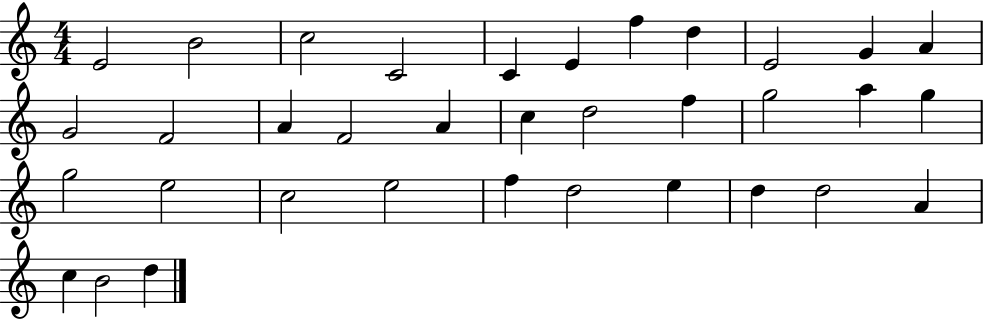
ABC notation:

X:1
T:
M:4/4
L:1/8
K:C
E4 B4 | c4 C4 | C2 E2 f2 d2 | E4 G2 A2 |
G4 F4 | A2 F4 A2 | c2 d4 f2 | g4 a2 g2 |
g4 e4 | c4 e4 | f2 d4 e2 | d2 d4 A2 |
c2 B4 d2 |]